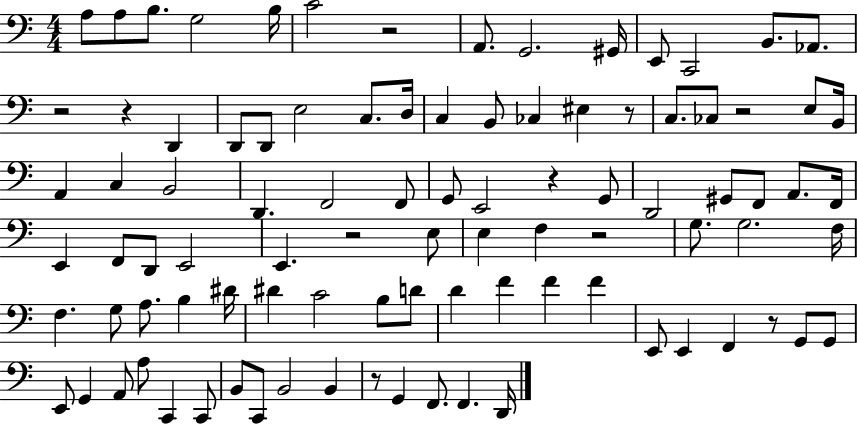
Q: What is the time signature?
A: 4/4